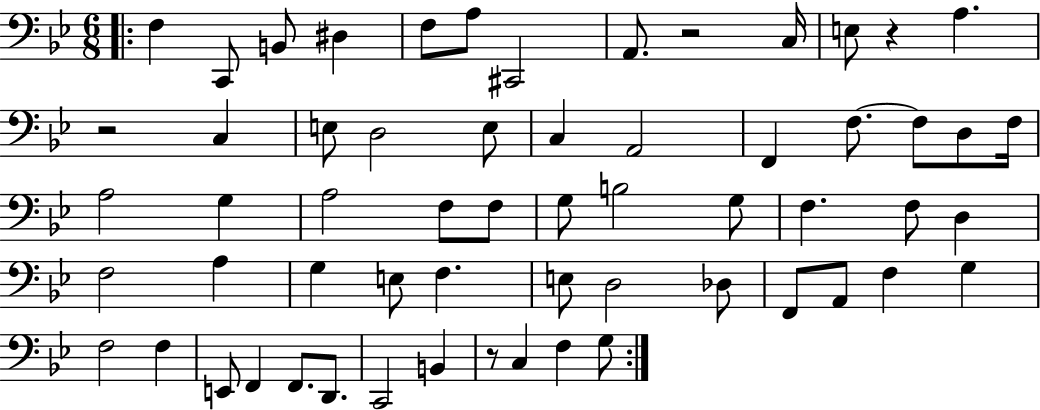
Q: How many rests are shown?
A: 4